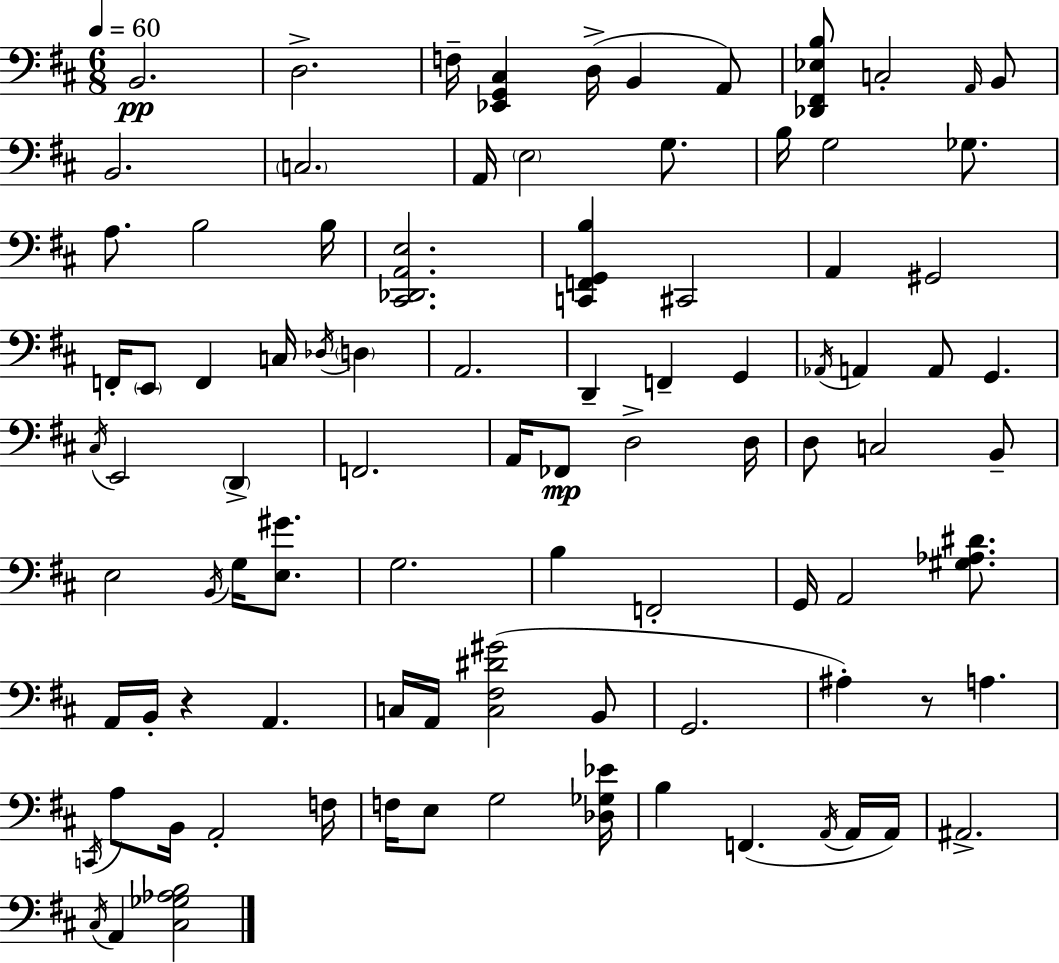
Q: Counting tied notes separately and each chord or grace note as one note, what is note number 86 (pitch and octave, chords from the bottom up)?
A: A2